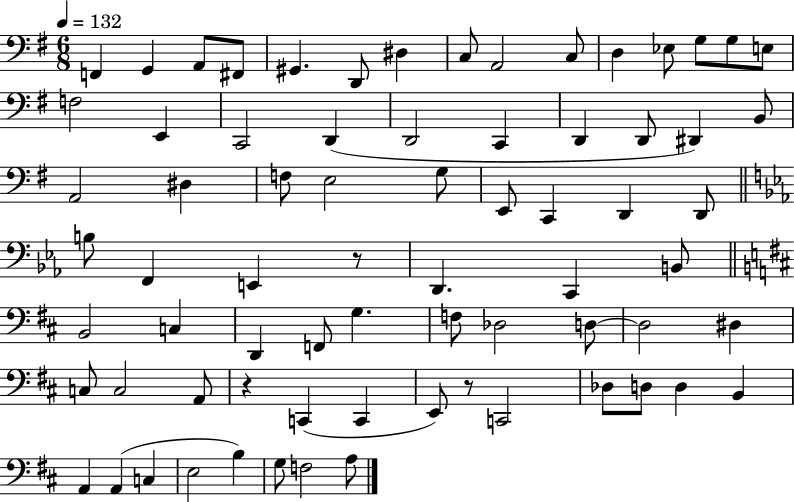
F2/q G2/q A2/e F#2/e G#2/q. D2/e D#3/q C3/e A2/h C3/e D3/q Eb3/e G3/e G3/e E3/e F3/h E2/q C2/h D2/q D2/h C2/q D2/q D2/e D#2/q B2/e A2/h D#3/q F3/e E3/h G3/e E2/e C2/q D2/q D2/e B3/e F2/q E2/q R/e D2/q. C2/q B2/e B2/h C3/q D2/q F2/e G3/q. F3/e Db3/h D3/e D3/h D#3/q C3/e C3/h A2/e R/q C2/q C2/q E2/e R/e C2/h Db3/e D3/e D3/q B2/q A2/q A2/q C3/q E3/h B3/q G3/e F3/h A3/e